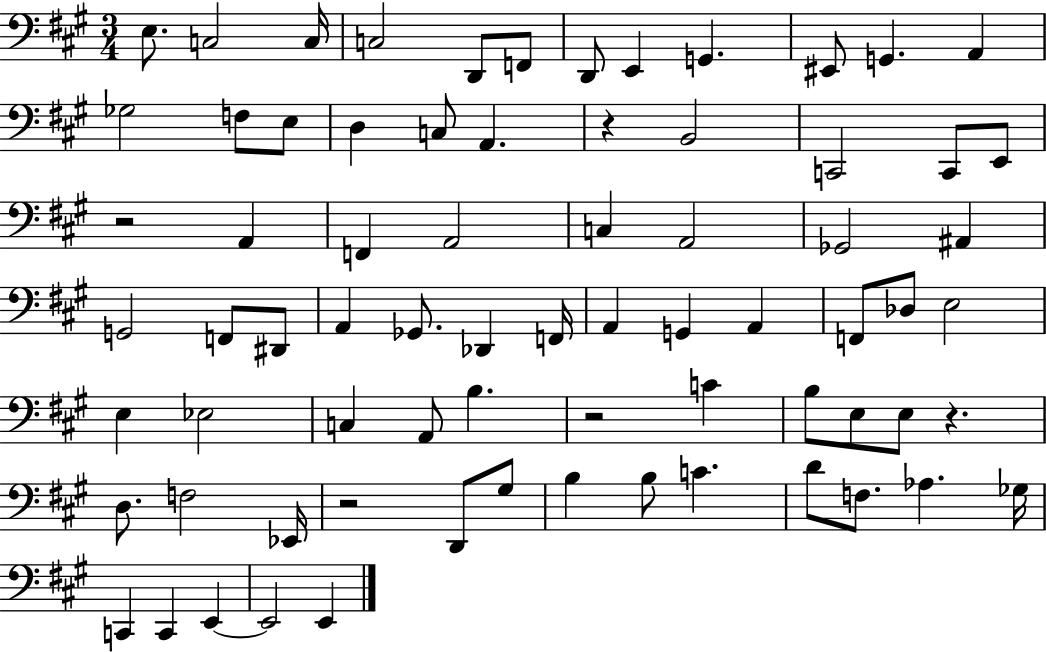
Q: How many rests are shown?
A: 5